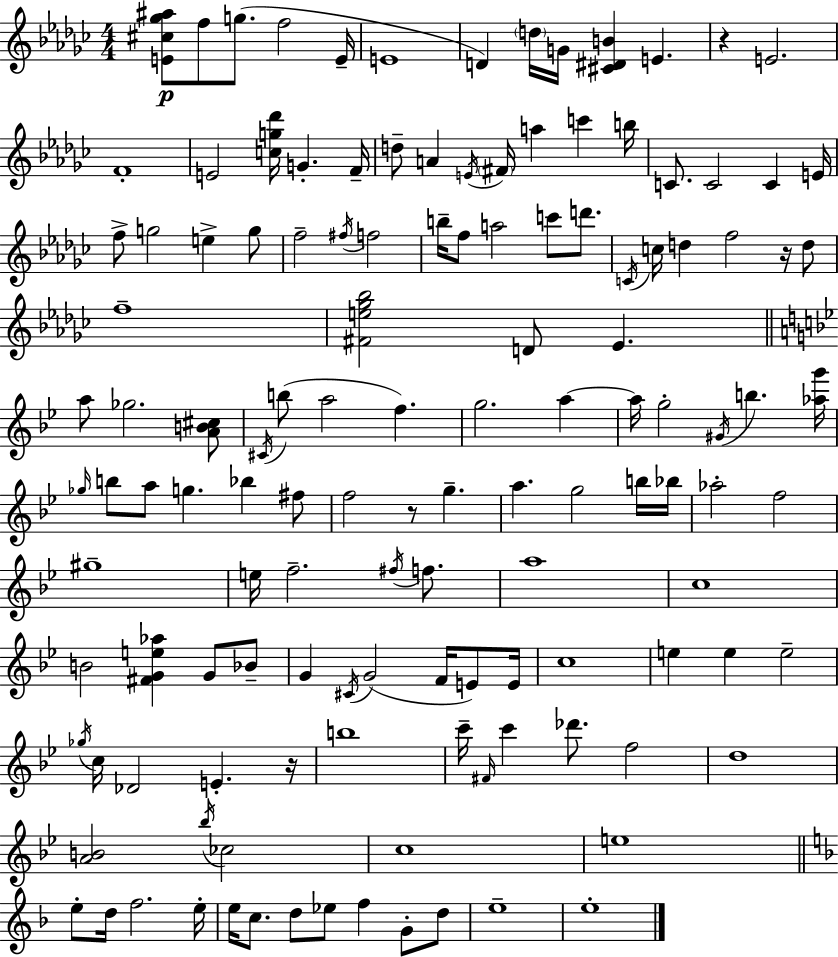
X:1
T:
M:4/4
L:1/8
K:Ebm
!p![=E^cg^a] f (=g3/2 f4 !tenuto!=E/2 | =E8 | =D2) =d/2 =G/2 [^C^D=B]2 =E3 | z2 =E6 |
.F8 | =E4 [=c=gd']/2 .=G3 !tenuto!F/2 | !tenuto!=d =A2 {/=E/2} ^F/2 =a2 =c'2 =b/2 | =C3/2 =C4 =C2 =E/2 |
!accent!f =g4 !accent!=e2 =g | !tenuto!f4 {/^f/2} =f4 | !tenuto!=b/2 f =a4 =c' =d'3/2 | {/=C/2} =c/2 =d2 f4 z/2 =d |
!tenuto!f8 | [^F=egb]4 =D _E3 ||
K:Gm
a _g6 [A=B^c] | {/^C/2} (=b a4 f3) | g6 a2- | a/2 .g4 {/^G/2} =b3 [_a=g']/2 |
{_g/2} =b a =g3 _b2 ^f | f4 z !tenuto!g3 | a3 g4 =b/2 _b/2 | ._a4 f4 |
!tenuto!^g8 | =e/2 !tenuto!f6 {/^f/2} =f3/2 | a8 | c8 |
=B4 [^FG=e_a]2 G !tenuto!_B | G2 {/^C/2} (G4 F/2 =E) =E/2 | c8 | =e2 =e2 !tenuto!=e4 |
{/_g/2} c/2 _D4 .=E3 z/2 | =b8 | !tenuto!c'/2 {^F/2} c'2 _d'3/2 =f4 | d8 |
[A=B]4 {/_b/2} _c4 | c8 | =e8 ||
K:F
.e d/2 f6 .e/2 | e/2 c3/2 d _e f2 .G d | !tenuto!e8 | .e8 |]